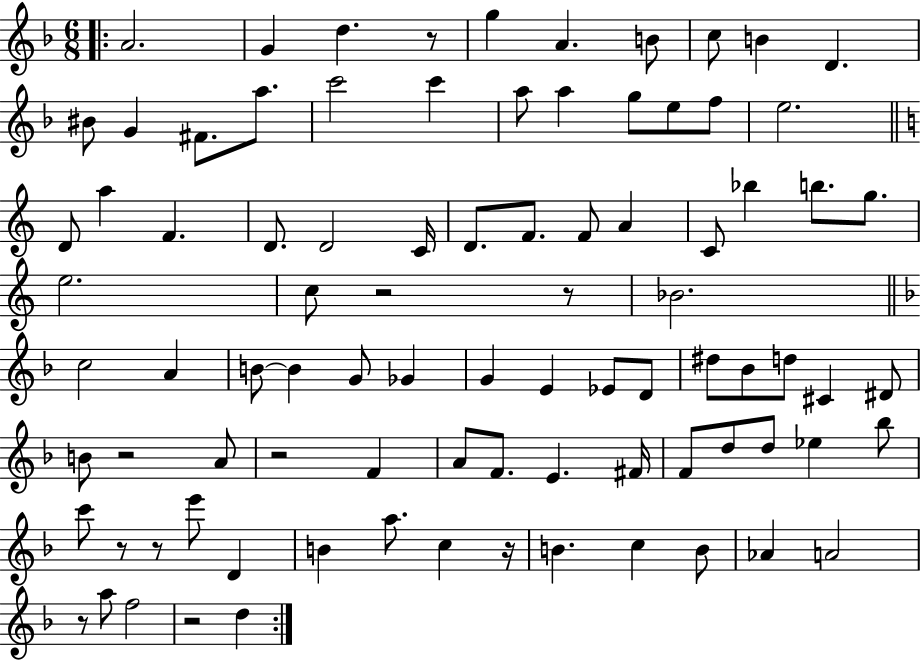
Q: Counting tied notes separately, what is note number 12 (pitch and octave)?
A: F#4